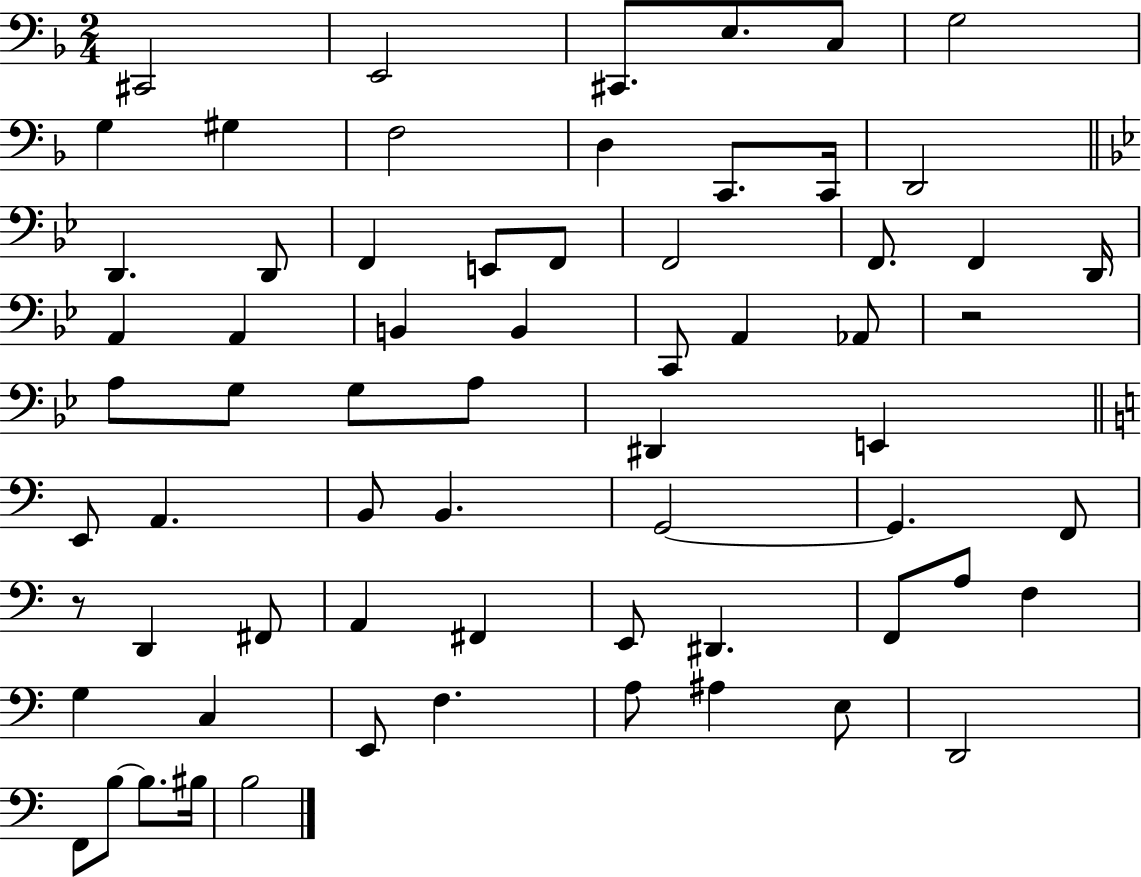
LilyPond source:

{
  \clef bass
  \numericTimeSignature
  \time 2/4
  \key f \major
  cis,2 | e,2 | cis,8. e8. c8 | g2 | \break g4 gis4 | f2 | d4 c,8. c,16 | d,2 | \break \bar "||" \break \key bes \major d,4. d,8 | f,4 e,8 f,8 | f,2 | f,8. f,4 d,16 | \break a,4 a,4 | b,4 b,4 | c,8 a,4 aes,8 | r2 | \break a8 g8 g8 a8 | dis,4 e,4 | \bar "||" \break \key a \minor e,8 a,4. | b,8 b,4. | g,2~ | g,4. f,8 | \break r8 d,4 fis,8 | a,4 fis,4 | e,8 dis,4. | f,8 a8 f4 | \break g4 c4 | e,8 f4. | a8 ais4 e8 | d,2 | \break f,8 b8~ b8. bis16 | b2 | \bar "|."
}